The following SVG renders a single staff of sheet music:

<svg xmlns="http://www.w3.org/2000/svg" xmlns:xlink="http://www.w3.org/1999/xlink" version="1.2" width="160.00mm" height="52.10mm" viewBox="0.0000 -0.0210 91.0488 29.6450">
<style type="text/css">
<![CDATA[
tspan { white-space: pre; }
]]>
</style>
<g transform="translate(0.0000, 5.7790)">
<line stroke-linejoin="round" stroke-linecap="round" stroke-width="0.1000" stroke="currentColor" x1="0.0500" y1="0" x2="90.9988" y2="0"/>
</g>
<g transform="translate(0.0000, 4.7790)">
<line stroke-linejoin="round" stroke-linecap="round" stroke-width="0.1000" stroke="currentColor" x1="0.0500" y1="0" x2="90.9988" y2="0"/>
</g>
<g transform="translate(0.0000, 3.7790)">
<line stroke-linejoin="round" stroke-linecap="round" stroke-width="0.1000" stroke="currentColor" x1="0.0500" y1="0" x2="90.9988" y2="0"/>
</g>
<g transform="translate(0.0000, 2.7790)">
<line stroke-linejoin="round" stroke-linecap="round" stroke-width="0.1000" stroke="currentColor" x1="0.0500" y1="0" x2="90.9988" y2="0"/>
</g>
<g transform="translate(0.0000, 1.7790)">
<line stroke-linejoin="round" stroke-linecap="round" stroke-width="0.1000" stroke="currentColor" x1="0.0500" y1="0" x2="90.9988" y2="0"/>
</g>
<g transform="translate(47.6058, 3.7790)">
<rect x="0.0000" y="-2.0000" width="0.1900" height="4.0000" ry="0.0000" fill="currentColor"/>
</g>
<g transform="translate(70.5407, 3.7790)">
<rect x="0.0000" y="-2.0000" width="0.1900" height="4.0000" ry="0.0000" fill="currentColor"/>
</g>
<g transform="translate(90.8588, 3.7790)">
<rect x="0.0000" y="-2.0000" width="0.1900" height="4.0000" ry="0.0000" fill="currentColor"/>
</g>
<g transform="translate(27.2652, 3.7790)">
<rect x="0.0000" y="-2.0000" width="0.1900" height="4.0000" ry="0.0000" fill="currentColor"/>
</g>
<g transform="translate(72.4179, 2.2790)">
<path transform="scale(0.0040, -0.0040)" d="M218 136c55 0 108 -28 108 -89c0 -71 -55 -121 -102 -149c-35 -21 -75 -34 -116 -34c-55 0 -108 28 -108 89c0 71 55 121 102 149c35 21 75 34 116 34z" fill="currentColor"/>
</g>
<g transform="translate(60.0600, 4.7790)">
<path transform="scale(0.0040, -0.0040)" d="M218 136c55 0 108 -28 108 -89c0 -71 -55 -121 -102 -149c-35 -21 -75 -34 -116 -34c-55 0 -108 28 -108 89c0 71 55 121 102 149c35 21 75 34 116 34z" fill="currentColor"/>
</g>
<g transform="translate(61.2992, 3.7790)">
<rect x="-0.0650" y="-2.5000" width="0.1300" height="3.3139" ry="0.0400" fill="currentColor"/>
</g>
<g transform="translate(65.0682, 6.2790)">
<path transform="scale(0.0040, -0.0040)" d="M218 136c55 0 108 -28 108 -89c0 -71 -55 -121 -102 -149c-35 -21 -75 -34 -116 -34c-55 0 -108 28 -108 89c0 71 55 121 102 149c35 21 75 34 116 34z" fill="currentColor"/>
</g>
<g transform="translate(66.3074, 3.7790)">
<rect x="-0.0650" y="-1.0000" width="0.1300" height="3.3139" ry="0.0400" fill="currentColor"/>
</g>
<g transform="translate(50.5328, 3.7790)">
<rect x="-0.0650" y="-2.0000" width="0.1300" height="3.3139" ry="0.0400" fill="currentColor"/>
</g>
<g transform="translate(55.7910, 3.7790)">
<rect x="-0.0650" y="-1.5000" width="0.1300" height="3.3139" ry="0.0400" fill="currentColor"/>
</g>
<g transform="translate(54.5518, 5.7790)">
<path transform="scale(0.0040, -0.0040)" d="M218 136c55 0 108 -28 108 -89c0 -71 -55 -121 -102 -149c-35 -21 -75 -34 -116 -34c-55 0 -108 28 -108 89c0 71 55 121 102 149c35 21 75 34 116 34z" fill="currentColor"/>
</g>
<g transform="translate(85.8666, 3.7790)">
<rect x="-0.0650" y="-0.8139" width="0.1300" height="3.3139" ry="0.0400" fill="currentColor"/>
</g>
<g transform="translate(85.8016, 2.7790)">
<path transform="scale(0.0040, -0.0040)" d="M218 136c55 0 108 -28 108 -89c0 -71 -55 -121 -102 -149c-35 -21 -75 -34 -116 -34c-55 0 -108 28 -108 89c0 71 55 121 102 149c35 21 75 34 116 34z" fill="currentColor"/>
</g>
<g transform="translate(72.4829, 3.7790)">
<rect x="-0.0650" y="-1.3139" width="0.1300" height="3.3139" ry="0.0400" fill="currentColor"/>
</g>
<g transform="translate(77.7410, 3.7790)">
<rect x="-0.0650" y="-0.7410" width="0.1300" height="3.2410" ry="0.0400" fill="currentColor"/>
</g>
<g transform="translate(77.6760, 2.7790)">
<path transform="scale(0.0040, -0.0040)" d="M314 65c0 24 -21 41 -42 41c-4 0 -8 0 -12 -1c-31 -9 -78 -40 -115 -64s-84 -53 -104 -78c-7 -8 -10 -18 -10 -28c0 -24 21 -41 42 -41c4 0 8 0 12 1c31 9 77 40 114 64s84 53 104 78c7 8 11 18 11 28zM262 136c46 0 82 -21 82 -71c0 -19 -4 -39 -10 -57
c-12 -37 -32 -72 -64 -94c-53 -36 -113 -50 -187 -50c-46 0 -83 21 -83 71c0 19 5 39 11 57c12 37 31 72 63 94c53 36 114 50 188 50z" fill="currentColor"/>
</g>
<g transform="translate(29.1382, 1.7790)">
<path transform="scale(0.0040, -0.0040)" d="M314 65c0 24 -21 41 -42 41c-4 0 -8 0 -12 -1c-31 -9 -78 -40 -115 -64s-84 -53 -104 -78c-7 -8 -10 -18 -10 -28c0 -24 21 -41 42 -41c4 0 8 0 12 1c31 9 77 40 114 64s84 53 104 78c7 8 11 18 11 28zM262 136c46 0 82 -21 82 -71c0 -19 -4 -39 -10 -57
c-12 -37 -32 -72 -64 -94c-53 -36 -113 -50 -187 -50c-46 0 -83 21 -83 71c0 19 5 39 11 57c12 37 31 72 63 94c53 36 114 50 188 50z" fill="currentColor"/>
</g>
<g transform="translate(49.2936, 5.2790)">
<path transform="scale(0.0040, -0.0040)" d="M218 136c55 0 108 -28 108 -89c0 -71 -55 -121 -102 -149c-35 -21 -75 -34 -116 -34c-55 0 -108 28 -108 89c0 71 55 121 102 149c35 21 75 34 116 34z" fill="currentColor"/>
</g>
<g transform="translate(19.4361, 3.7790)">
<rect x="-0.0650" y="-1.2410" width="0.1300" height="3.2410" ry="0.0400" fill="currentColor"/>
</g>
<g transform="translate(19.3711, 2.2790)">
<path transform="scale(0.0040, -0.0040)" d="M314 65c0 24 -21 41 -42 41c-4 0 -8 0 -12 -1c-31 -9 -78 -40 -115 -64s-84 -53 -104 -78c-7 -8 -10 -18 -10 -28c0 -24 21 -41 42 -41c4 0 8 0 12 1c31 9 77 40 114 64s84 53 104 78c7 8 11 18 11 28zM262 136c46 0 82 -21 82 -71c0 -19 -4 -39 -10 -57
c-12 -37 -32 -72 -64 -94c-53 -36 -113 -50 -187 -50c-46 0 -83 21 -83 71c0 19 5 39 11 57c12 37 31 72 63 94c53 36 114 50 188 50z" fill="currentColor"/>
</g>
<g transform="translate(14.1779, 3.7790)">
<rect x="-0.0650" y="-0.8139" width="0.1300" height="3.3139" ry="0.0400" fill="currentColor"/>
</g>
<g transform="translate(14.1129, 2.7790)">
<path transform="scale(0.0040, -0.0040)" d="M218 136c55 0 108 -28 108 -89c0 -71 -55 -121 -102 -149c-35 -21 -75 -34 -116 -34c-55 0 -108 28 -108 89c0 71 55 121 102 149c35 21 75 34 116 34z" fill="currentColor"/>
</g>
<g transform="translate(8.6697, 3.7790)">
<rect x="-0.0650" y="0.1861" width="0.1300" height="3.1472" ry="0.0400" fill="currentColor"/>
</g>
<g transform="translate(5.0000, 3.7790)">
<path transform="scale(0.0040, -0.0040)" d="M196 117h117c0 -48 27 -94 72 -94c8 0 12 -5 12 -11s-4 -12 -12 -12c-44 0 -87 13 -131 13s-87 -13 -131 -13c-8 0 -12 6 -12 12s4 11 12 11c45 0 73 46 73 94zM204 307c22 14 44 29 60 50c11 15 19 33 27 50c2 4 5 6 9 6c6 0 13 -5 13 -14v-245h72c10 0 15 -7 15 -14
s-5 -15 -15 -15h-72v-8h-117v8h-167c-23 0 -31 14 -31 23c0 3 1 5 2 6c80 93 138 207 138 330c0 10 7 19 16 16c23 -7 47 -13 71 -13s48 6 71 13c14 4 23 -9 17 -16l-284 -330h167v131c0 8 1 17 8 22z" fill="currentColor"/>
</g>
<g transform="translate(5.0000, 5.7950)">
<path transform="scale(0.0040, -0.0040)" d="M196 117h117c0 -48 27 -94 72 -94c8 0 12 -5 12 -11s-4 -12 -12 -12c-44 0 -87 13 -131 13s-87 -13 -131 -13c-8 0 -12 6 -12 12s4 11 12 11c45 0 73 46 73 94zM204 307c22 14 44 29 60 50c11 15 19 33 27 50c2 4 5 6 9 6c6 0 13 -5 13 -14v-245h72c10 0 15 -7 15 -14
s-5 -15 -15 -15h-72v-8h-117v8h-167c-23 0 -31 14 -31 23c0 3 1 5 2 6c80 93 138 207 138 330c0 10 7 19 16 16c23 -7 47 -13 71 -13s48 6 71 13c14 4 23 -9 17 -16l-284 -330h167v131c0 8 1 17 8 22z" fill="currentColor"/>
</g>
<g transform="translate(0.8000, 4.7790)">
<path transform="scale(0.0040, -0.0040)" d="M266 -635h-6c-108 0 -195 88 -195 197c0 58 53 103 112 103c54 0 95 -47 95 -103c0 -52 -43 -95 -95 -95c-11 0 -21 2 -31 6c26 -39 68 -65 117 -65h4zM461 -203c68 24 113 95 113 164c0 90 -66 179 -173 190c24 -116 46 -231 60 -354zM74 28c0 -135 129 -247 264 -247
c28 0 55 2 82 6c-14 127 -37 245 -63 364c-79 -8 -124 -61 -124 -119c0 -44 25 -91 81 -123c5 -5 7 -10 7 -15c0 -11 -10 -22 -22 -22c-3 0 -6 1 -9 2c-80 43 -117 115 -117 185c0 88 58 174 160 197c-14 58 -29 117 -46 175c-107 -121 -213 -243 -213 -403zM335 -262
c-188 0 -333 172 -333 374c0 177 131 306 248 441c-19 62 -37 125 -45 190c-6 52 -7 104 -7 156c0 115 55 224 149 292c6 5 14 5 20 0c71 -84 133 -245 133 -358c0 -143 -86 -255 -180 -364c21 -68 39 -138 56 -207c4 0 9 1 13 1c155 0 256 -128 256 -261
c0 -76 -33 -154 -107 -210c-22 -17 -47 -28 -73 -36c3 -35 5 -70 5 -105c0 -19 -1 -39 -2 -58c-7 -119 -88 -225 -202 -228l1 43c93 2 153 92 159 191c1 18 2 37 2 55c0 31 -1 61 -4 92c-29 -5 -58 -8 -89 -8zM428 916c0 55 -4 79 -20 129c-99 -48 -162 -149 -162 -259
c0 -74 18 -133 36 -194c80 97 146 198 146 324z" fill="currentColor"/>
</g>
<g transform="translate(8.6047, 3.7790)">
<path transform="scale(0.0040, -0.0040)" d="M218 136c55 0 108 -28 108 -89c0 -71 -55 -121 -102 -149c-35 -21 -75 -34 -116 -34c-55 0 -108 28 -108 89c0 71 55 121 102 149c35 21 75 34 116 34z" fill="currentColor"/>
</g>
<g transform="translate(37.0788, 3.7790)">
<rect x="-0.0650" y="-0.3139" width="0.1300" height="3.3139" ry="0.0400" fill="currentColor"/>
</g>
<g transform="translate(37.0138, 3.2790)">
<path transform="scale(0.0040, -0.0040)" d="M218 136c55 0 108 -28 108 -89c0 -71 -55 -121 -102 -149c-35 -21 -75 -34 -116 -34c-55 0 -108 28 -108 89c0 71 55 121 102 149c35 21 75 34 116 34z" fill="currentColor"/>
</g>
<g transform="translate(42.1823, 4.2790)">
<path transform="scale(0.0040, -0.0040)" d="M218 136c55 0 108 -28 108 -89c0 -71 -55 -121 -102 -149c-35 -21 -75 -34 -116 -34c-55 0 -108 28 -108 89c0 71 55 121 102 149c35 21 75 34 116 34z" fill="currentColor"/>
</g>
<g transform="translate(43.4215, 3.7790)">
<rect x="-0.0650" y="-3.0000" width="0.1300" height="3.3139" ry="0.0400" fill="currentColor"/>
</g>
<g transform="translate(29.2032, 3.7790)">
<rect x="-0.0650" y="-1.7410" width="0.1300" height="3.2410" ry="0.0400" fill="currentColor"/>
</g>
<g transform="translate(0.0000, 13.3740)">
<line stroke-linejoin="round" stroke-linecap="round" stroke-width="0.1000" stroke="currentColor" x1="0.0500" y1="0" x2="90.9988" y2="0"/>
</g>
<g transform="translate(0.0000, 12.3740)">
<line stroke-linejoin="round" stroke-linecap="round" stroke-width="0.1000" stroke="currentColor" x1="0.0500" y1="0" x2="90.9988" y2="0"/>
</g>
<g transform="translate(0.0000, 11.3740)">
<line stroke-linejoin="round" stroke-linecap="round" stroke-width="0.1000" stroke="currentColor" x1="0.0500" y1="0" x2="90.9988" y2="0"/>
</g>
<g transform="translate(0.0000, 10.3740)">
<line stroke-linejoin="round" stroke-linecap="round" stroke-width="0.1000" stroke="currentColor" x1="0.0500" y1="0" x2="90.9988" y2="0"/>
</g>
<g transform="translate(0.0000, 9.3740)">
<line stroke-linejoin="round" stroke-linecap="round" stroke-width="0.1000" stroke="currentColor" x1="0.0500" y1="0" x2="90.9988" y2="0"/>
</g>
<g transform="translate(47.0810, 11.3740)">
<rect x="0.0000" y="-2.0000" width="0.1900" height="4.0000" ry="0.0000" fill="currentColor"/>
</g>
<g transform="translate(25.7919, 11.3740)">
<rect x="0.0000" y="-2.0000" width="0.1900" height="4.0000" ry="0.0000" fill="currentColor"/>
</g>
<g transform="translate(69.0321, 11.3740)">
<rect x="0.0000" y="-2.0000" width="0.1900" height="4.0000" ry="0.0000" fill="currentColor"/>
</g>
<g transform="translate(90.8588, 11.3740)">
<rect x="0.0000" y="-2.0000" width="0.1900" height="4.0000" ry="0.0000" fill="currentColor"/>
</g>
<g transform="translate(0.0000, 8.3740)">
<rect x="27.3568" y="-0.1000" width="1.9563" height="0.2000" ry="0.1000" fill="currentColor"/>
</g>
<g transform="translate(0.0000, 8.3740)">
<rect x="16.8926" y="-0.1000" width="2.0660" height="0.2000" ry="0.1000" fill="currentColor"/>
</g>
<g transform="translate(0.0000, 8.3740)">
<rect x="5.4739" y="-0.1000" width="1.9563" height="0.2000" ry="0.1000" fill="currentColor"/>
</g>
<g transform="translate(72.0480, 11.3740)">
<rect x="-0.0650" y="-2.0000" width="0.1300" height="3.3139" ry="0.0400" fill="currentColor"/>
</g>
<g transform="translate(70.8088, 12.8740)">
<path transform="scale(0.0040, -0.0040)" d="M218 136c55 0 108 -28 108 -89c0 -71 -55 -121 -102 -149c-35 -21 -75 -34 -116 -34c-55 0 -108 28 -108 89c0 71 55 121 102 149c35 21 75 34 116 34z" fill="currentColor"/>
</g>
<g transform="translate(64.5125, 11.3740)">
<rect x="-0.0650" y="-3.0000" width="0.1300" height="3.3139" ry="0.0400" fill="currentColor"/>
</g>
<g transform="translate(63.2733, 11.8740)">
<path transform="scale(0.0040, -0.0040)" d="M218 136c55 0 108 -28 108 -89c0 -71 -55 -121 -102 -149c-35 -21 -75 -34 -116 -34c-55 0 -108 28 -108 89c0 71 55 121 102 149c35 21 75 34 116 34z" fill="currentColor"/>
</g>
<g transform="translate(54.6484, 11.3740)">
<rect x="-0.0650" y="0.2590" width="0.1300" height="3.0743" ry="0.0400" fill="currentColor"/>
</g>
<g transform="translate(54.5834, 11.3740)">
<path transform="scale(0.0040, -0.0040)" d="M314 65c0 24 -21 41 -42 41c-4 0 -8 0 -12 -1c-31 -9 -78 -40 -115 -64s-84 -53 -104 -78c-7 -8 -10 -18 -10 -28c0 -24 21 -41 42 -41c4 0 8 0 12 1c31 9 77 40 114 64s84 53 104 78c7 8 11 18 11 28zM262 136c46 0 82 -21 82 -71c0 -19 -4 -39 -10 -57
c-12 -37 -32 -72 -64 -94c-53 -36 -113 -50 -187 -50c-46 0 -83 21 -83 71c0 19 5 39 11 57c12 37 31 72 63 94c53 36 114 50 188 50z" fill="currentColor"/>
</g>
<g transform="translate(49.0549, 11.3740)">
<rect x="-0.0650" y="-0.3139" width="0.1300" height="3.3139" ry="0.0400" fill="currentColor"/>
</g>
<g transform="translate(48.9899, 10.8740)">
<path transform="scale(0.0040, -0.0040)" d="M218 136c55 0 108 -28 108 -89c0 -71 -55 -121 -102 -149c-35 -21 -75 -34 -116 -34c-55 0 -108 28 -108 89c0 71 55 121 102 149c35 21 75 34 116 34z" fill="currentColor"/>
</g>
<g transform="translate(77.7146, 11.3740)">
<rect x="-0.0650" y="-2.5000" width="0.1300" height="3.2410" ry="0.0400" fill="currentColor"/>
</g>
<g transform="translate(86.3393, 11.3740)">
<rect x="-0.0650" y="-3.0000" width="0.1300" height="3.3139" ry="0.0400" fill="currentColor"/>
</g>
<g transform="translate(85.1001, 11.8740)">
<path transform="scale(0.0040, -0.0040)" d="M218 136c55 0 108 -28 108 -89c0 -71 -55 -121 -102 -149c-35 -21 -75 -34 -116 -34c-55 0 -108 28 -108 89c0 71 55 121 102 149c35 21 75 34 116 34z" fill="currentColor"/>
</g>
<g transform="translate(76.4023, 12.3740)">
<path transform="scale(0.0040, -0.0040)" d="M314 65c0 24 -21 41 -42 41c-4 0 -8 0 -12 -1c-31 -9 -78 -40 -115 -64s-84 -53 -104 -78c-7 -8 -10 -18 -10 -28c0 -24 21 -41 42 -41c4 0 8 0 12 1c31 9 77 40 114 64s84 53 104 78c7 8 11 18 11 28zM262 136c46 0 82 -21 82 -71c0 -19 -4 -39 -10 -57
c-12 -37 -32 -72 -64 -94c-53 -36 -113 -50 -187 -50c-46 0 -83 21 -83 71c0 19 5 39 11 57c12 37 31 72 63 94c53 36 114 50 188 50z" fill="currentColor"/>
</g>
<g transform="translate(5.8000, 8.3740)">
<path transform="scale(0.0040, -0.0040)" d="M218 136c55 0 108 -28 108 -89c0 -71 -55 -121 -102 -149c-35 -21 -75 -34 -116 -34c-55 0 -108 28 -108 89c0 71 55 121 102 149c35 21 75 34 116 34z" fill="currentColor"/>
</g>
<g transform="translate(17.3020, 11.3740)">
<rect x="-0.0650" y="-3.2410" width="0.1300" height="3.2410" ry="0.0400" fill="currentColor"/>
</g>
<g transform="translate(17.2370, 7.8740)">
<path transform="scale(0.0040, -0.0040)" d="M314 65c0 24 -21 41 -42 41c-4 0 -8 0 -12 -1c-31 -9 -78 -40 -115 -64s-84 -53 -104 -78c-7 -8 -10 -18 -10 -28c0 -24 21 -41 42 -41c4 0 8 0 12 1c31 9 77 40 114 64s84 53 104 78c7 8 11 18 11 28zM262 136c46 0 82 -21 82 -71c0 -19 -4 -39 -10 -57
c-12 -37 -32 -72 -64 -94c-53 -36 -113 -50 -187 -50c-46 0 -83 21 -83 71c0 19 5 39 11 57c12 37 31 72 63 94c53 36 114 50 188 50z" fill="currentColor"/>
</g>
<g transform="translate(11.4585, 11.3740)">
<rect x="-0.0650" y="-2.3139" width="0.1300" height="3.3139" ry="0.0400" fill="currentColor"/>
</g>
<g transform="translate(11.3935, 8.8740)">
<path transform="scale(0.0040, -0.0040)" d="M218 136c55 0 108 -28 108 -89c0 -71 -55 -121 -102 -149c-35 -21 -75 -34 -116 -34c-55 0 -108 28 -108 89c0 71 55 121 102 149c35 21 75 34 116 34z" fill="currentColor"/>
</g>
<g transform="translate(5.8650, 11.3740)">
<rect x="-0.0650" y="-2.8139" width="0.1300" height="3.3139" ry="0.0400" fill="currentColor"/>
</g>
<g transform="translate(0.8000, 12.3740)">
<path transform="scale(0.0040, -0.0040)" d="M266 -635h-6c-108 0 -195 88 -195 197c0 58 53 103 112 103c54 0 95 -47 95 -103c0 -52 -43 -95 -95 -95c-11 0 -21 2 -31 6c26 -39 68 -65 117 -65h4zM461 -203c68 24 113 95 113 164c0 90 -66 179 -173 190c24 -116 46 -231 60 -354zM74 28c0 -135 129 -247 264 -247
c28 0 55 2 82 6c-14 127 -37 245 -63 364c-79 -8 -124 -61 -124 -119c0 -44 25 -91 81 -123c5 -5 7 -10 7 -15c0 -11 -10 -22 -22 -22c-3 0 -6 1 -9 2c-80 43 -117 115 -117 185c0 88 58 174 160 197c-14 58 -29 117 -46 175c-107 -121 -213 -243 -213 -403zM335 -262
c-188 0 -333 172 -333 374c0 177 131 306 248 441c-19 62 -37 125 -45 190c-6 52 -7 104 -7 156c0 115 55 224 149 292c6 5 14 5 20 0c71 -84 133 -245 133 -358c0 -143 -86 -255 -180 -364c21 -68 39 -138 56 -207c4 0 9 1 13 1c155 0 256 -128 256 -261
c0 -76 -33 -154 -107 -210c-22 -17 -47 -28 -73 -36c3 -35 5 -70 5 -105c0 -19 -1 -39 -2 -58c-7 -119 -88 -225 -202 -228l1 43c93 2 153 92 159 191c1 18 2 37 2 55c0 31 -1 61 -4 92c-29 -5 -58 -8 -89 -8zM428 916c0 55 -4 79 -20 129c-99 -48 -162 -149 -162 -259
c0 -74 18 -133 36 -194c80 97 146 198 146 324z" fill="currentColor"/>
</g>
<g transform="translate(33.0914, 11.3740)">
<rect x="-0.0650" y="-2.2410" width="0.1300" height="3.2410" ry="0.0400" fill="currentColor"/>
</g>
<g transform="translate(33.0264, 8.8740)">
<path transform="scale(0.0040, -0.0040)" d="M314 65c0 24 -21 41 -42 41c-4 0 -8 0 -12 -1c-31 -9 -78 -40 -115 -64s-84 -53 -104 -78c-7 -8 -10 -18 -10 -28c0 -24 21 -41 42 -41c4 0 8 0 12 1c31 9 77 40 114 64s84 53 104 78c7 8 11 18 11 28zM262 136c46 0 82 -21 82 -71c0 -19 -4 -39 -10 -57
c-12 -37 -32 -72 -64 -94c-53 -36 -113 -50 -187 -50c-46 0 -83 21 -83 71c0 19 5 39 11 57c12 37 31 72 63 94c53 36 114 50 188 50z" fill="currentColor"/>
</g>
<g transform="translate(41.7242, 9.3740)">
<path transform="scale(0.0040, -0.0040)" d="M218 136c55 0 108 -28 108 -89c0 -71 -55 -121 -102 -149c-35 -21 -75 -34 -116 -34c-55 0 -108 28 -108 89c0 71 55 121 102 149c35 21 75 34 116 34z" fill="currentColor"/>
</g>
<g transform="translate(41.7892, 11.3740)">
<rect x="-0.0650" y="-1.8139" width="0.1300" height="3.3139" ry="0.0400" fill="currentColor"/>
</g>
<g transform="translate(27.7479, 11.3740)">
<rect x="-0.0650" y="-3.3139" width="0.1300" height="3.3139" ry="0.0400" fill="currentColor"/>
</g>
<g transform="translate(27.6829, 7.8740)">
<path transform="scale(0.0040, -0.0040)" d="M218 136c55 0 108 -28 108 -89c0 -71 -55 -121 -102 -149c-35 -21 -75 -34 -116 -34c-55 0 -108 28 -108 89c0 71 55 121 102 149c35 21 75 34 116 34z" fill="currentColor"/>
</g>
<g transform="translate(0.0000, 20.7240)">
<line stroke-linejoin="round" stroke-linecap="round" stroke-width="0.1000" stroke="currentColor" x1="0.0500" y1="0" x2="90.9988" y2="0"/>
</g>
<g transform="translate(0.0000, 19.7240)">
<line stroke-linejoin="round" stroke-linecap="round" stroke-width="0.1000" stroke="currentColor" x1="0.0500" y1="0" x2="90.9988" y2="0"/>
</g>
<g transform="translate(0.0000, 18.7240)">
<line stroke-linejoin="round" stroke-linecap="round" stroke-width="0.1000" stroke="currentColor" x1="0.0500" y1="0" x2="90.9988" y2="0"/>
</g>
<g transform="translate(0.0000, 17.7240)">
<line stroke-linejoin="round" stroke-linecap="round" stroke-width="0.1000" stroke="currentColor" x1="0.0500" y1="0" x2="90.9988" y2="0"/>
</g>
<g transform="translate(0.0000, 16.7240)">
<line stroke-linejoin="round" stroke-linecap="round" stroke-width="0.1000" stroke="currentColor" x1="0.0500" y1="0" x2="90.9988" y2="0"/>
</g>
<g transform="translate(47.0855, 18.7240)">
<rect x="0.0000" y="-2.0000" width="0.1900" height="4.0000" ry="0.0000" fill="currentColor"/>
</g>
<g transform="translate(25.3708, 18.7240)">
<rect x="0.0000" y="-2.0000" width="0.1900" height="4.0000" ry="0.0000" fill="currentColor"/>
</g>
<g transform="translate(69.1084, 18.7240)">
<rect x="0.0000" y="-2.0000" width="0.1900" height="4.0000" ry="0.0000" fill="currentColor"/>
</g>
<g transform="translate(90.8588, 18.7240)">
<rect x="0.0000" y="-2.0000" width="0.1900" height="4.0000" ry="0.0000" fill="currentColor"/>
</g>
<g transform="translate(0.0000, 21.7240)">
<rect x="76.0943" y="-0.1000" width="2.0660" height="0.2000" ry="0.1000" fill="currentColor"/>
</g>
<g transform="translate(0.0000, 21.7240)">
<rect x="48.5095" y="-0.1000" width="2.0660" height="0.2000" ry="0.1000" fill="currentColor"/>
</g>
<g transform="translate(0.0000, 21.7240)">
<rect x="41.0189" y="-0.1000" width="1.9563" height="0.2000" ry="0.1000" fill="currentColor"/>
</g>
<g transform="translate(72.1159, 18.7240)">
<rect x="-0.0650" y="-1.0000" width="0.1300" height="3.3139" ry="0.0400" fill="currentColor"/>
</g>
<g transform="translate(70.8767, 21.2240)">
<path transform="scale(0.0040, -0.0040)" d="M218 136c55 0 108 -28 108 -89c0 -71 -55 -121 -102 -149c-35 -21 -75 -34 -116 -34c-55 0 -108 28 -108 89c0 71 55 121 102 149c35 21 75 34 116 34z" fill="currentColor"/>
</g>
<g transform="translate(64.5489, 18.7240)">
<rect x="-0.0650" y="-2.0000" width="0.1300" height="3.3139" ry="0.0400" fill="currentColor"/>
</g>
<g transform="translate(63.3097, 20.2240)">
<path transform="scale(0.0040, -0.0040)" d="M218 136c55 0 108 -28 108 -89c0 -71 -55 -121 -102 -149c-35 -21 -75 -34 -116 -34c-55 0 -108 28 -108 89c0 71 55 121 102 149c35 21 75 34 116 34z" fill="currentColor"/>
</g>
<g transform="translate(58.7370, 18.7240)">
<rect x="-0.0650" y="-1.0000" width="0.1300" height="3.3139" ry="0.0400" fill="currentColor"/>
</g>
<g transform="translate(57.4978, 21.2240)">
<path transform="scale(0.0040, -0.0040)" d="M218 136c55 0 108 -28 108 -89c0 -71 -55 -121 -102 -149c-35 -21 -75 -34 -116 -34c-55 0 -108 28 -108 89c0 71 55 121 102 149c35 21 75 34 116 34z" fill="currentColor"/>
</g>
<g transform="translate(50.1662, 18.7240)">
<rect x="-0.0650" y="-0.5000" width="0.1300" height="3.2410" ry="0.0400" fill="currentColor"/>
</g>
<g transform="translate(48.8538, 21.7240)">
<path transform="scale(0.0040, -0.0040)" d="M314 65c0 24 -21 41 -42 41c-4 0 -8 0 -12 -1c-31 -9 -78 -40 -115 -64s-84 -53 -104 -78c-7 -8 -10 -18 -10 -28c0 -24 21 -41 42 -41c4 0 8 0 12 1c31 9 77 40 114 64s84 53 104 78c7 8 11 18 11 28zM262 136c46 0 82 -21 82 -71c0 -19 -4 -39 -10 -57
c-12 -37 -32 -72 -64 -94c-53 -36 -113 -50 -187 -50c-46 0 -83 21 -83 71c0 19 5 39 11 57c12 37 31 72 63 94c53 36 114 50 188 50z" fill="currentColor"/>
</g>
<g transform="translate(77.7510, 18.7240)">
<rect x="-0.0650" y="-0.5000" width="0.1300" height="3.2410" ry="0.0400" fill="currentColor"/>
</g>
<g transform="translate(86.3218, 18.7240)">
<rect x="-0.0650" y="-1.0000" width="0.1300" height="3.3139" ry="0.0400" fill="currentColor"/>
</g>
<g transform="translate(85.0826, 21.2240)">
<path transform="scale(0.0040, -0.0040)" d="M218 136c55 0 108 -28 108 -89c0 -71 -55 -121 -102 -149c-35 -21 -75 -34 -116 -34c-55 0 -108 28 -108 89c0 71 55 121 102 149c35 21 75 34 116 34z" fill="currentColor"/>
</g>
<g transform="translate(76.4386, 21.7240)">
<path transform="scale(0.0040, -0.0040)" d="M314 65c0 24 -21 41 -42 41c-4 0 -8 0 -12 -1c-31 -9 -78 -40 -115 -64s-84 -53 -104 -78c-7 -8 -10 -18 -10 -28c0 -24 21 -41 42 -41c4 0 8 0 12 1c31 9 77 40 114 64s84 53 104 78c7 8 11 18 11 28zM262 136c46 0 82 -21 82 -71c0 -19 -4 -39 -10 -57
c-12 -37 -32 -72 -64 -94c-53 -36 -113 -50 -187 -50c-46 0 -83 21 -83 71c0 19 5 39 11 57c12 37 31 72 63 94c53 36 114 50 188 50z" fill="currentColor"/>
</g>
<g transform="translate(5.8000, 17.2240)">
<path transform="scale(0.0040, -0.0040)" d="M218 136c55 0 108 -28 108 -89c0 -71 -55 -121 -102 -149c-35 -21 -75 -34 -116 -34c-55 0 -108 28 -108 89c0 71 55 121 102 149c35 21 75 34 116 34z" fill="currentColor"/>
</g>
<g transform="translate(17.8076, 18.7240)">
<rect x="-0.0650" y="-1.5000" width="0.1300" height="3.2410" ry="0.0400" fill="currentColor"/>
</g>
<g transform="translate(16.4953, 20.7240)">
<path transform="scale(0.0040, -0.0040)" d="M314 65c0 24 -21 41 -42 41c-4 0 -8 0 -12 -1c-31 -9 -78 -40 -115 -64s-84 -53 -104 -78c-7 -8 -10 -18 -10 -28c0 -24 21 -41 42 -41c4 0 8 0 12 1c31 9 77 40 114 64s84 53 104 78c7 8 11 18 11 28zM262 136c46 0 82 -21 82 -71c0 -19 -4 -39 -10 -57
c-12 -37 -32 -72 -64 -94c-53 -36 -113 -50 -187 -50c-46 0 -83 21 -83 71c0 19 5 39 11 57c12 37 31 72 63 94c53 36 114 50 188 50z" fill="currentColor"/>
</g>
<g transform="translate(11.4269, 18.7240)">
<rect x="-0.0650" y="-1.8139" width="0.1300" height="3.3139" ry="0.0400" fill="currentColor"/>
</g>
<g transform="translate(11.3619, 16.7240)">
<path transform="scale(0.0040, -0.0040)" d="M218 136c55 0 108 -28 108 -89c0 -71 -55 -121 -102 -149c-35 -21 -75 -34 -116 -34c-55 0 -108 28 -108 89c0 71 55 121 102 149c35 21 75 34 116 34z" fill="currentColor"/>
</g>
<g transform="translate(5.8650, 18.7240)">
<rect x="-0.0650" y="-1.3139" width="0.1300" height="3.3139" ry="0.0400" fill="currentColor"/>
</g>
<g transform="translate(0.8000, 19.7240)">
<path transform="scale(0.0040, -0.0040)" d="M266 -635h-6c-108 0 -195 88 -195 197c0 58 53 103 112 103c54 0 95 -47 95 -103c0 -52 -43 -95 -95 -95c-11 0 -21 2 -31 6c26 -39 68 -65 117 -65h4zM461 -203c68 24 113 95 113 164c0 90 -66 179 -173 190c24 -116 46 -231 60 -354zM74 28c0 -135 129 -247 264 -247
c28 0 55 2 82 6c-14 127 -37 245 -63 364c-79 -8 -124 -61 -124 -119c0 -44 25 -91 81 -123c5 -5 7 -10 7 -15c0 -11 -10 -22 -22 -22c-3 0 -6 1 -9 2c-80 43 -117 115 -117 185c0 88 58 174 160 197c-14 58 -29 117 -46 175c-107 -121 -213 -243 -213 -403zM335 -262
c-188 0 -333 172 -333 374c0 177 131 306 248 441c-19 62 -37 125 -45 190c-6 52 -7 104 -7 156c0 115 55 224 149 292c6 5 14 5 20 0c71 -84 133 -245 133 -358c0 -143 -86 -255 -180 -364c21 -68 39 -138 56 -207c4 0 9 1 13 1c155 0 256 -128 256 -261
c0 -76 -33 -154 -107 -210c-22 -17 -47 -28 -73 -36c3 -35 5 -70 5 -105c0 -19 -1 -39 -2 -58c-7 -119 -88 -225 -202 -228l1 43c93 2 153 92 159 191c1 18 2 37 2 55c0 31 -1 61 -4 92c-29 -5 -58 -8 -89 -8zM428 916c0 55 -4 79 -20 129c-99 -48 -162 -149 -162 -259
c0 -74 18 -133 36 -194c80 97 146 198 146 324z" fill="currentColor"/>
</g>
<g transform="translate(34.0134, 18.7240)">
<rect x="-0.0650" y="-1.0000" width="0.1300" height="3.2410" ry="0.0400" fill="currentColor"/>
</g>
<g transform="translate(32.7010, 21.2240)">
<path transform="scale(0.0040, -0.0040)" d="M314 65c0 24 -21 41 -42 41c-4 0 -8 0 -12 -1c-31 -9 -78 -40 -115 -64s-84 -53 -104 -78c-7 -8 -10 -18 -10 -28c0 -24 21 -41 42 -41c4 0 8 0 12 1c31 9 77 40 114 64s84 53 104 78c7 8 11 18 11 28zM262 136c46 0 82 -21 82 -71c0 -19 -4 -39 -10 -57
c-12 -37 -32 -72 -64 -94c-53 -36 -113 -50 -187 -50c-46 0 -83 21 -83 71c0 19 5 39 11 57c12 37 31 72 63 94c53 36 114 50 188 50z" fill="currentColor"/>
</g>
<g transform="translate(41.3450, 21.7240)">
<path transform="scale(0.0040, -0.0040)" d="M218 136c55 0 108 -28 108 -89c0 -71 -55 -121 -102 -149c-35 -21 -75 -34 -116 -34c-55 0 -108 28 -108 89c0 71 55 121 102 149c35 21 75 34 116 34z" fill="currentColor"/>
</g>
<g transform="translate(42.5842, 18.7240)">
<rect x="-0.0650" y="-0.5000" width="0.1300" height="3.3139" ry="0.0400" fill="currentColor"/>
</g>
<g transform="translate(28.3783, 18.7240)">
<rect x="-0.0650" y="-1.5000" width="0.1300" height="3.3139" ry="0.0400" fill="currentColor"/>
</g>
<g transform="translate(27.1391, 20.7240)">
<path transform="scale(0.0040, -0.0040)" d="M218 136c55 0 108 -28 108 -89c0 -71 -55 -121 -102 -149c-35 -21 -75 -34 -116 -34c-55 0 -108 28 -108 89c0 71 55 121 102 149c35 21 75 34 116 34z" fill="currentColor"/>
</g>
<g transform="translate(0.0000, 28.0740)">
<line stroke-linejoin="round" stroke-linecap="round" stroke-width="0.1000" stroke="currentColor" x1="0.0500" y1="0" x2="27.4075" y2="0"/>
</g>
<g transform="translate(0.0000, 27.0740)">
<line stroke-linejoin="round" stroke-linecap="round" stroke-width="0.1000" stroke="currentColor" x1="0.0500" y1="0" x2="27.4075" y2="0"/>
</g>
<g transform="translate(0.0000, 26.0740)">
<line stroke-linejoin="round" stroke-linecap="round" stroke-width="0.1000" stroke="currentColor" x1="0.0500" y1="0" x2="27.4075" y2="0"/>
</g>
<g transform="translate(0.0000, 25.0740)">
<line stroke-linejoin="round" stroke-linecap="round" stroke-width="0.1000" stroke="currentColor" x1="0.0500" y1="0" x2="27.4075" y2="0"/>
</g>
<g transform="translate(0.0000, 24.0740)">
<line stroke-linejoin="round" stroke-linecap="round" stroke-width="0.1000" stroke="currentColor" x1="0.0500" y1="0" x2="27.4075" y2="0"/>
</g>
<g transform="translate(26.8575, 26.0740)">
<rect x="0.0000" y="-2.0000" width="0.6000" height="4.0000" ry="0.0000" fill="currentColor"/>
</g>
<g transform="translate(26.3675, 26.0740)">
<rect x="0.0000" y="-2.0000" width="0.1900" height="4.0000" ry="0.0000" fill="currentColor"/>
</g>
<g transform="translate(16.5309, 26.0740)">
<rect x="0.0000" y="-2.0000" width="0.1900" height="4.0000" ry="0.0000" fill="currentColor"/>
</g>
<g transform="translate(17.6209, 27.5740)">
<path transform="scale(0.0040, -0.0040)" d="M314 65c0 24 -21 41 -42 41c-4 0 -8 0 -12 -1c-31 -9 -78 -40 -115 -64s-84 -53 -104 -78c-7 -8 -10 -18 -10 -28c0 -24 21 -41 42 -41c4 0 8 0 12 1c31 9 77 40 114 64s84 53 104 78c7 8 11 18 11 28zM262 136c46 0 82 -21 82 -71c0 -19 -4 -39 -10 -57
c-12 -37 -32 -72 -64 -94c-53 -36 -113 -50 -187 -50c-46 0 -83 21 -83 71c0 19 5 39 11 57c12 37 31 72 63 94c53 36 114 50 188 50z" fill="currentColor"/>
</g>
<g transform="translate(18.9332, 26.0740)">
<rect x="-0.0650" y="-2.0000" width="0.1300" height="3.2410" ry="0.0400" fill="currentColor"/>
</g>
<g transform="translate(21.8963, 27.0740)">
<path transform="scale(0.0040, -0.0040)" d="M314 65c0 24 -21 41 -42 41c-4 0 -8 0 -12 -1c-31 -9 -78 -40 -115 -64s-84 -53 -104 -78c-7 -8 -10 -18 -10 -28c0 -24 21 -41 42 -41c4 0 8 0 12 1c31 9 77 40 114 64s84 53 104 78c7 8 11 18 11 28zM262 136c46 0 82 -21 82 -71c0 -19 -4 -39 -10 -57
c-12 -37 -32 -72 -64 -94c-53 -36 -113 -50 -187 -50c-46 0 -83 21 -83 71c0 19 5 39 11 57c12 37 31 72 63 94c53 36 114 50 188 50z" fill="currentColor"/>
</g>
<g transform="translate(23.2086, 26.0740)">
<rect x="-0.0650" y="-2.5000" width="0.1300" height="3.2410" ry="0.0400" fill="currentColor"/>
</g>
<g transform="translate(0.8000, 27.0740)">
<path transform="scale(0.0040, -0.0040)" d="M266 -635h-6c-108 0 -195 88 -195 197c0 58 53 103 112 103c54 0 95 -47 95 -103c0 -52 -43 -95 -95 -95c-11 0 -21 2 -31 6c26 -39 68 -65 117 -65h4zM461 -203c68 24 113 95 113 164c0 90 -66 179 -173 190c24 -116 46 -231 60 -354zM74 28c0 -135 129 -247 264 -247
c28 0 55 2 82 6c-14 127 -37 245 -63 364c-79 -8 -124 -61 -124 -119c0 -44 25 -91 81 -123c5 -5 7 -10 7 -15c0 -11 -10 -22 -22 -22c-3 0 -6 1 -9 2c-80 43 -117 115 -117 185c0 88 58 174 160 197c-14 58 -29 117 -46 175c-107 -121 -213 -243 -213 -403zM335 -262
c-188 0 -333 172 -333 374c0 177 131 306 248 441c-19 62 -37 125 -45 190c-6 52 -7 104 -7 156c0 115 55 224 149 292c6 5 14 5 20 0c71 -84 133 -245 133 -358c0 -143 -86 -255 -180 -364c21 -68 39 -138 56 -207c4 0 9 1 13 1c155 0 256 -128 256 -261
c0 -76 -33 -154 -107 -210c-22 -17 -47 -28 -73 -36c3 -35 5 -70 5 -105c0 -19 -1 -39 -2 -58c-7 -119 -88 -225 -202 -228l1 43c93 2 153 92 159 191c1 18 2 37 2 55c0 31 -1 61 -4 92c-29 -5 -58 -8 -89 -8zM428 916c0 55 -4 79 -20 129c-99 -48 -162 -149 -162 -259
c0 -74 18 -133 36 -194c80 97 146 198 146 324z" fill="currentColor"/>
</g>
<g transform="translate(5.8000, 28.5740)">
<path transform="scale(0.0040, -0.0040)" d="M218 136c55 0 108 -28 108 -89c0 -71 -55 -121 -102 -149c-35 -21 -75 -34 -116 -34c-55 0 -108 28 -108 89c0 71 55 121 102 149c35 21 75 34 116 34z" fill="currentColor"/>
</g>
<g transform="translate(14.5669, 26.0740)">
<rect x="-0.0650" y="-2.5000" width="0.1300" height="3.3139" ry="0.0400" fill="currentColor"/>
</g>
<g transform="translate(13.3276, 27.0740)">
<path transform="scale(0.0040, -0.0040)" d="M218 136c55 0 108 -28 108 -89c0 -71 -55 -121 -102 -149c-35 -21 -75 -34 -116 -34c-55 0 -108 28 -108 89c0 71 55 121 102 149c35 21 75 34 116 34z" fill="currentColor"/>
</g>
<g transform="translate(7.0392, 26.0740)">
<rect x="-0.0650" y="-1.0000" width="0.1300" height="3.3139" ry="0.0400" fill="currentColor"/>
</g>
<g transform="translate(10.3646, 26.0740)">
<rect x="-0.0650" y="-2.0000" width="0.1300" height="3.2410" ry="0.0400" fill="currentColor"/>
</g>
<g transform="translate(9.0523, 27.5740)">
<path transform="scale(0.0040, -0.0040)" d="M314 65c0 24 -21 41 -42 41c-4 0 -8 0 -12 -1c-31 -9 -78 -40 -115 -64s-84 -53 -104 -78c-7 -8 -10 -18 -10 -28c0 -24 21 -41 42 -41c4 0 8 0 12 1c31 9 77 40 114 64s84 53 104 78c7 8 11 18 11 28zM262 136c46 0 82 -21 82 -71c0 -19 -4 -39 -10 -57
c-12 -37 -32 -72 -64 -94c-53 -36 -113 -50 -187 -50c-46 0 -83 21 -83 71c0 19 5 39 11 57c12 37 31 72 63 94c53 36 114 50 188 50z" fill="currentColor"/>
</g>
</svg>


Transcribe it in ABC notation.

X:1
T:
M:4/4
L:1/8
K:C
B2 d2 e4 | f4 c2 A2 | F2 E2 G2 D2 | e2 d4 d2 |
a2 g2 b4 | b2 g4 f2 | c2 B4 A2 | F2 G4 A2 |
e2 f2 E4 | E2 D4 C2 | C4 D2 F2 | D2 C4 D2 |
D2 F4 G2 | F4 G4 |]